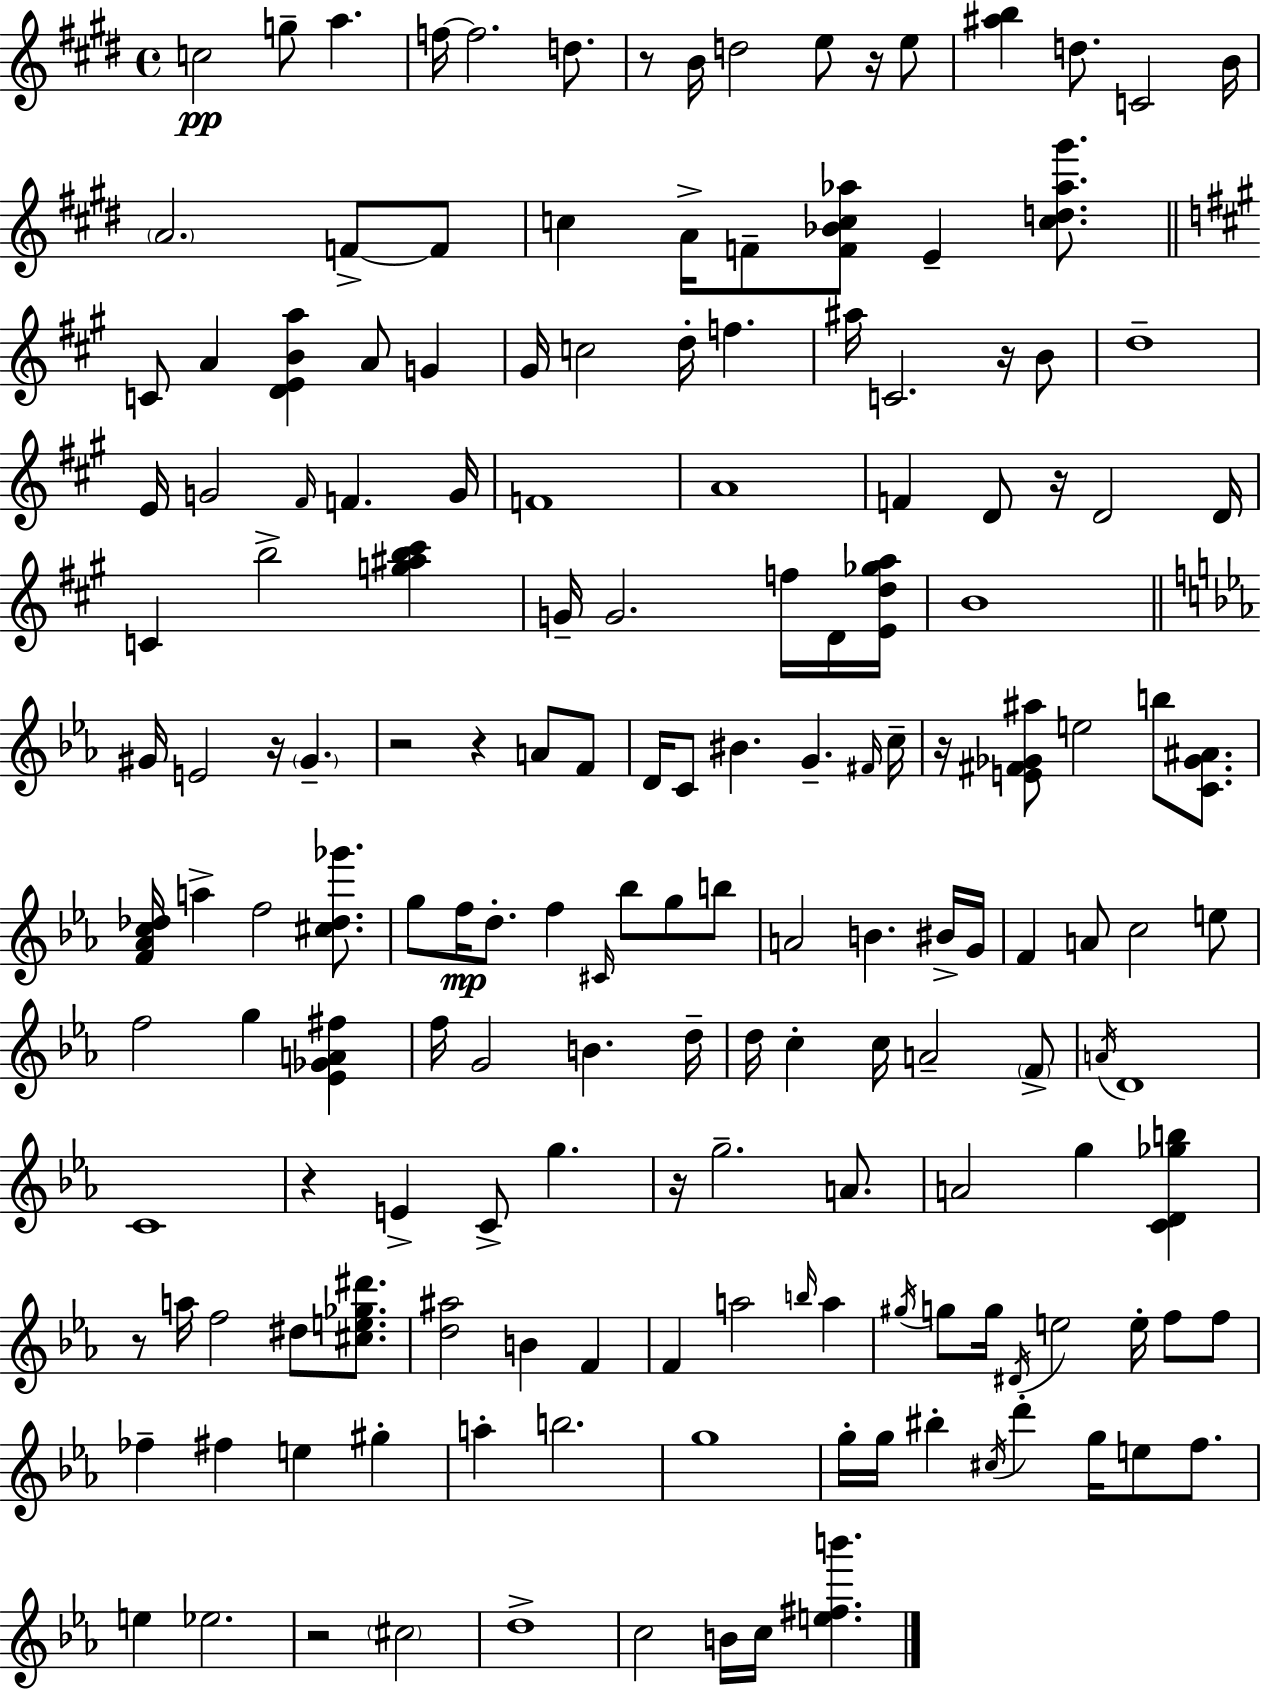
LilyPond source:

{
  \clef treble
  \time 4/4
  \defaultTimeSignature
  \key e \major
  c''2\pp g''8-- a''4. | f''16~ f''2. d''8. | r8 b'16 d''2 e''8 r16 e''8 | <ais'' b''>4 d''8. c'2 b'16 | \break \parenthesize a'2. f'8->~ f'8 | c''4 a'16-> f'8-- <f' bes' c'' aes''>8 e'4-- <c'' d'' aes'' gis'''>8. | \bar "||" \break \key a \major c'8 a'4 <d' e' b' a''>4 a'8 g'4 | gis'16 c''2 d''16-. f''4. | ais''16 c'2. r16 b'8 | d''1-- | \break e'16 g'2 \grace { fis'16 } f'4. g'16 | f'1 | a'1 | f'4 d'8 r16 d'2 d'16 | \break c'4 b''2-> <g'' ais'' b'' cis'''>4 | g'16-- g'2. f''16 d'16 <e' d'' ges'' a''>16 | b'1 | \bar "||" \break \key ees \major gis'16 e'2 r16 \parenthesize gis'4.-- | r2 r4 a'8 f'8 | d'16 c'8 bis'4. g'4.-- \grace { fis'16 } c''16-- | r16 <e' fis' ges' ais''>8 e''2 b''8 <c' ges' ais'>8. | \break <f' aes' c'' des''>16 a''4-> f''2 <cis'' des'' ges'''>8. | g''8 f''16\mp d''8.-. f''4 \grace { cis'16 } bes''8 g''8 b''8 | a'2 b'4. bis'16-> g'16 | f'4 a'8 c''2 e''8 | \break f''2 g''4 <ees' ges' a' fis''>4 | f''16 g'2 b'4. d''16-- | d''16 c''4-. c''16 a'2-- \parenthesize f'8-> | \acciaccatura { a'16 } d'1 | \break c'1 | r4 e'4-> c'8-> g''4. | r16 g''2.-- a'8. | a'2 g''4 <c' d' ges'' b''>4 | \break r8 a''16 f''2 dis''8 <cis'' e'' ges'' dis'''>8. | <d'' ais''>2 b'4 f'4 | f'4 a''2 \grace { b''16 } a''4 | \acciaccatura { gis''16 } g''8 g''16 \acciaccatura { dis'16 } e''2 e''16-. f''8 f''8 | \break fes''4-- fis''4 e''4 gis''4-. | a''4-. b''2. | g''1 | g''16-. g''16 bis''4-. \acciaccatura { cis''16 } d'''4-. g''16 e''8 f''8. | \break e''4 ees''2. | r2 \parenthesize cis''2 | d''1-> | c''2 b'16 c''16 <e'' fis'' b'''>4. | \break \bar "|."
}